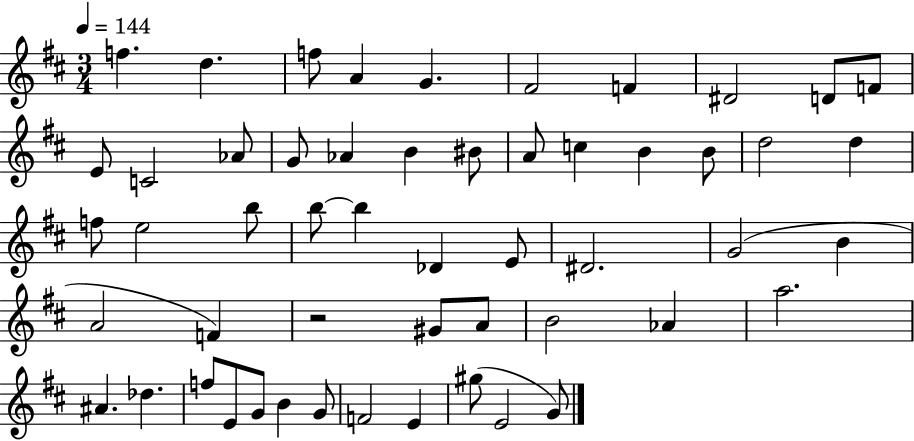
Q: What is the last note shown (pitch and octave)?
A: G4